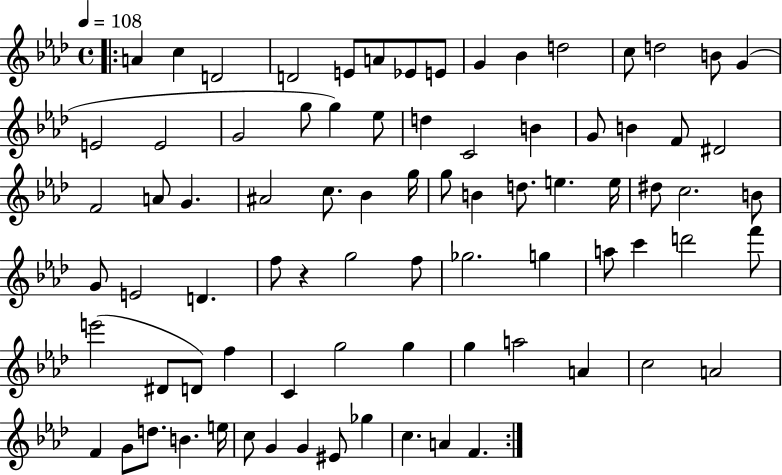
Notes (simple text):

A4/q C5/q D4/h D4/h E4/e A4/e Eb4/e E4/e G4/q Bb4/q D5/h C5/e D5/h B4/e G4/q E4/h E4/h G4/h G5/e G5/q Eb5/e D5/q C4/h B4/q G4/e B4/q F4/e D#4/h F4/h A4/e G4/q. A#4/h C5/e. Bb4/q G5/s G5/e B4/q D5/e. E5/q. E5/s D#5/e C5/h. B4/e G4/e E4/h D4/q. F5/e R/q G5/h F5/e Gb5/h. G5/q A5/e C6/q D6/h F6/e E6/h D#4/e D4/e F5/q C4/q G5/h G5/q G5/q A5/h A4/q C5/h A4/h F4/q G4/e D5/e. B4/q. E5/s C5/e G4/q G4/q E#4/e Gb5/q C5/q. A4/q F4/q.